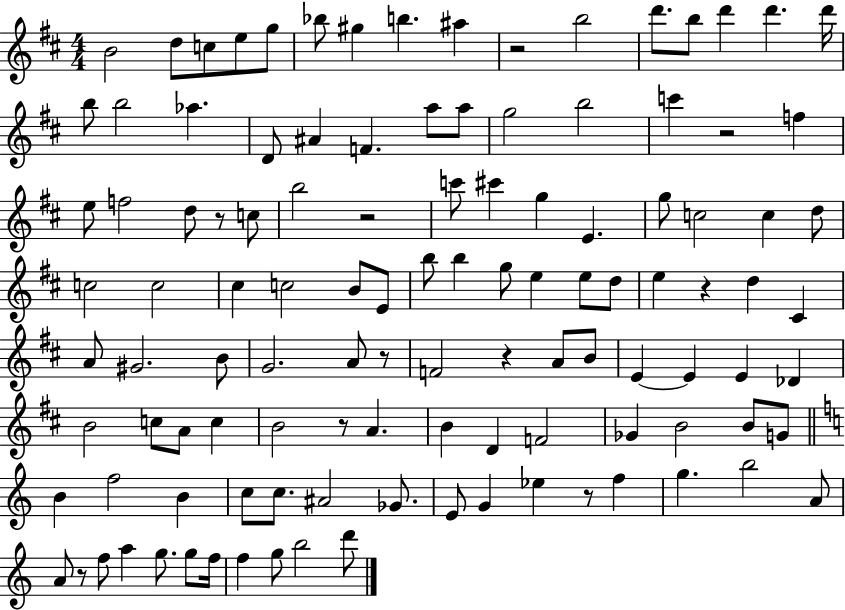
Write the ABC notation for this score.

X:1
T:
M:4/4
L:1/8
K:D
B4 d =c e g | _b ^g2 =b3 ^a2 | z4 b4 | d'3/2 b d'2 d'3 d'/2 |
b b4 _a3 | D ^A2 =F3 =a =a | g4 b4 | =c'2 z4 =f2 |
e =f4 d z =c | b4 z4 | =c' ^c'2 g2 E3 | g =c4 =c2 d |
=c4 =c4 | c2 =c4 B E | b b2 g e2 e d | e2 z2 d2 C2 |
A ^G6 B | G6 A z | =F4 z2 A B | E2- E2 E2 _D2 |
B4 =c A =c2 | B4 z A3 | B2 D2 =F4 | _G2 B4 B =G ||
K:Am
B2 f4 B2 | c c3/2 ^A4 _G3/2 | E G2 _e2 z f2 | g3 b4 A |
A z f a2 g3/2 g f/2 | f2 g b4 d' |]